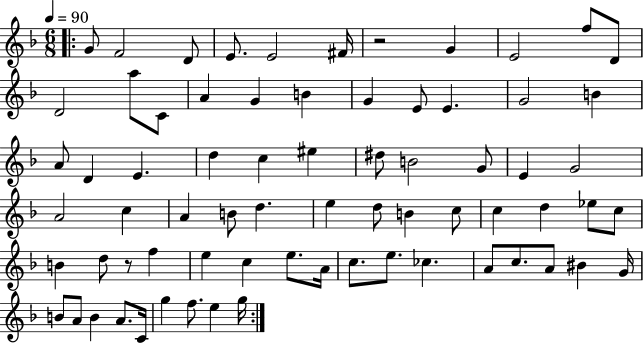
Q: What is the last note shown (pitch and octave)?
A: G5